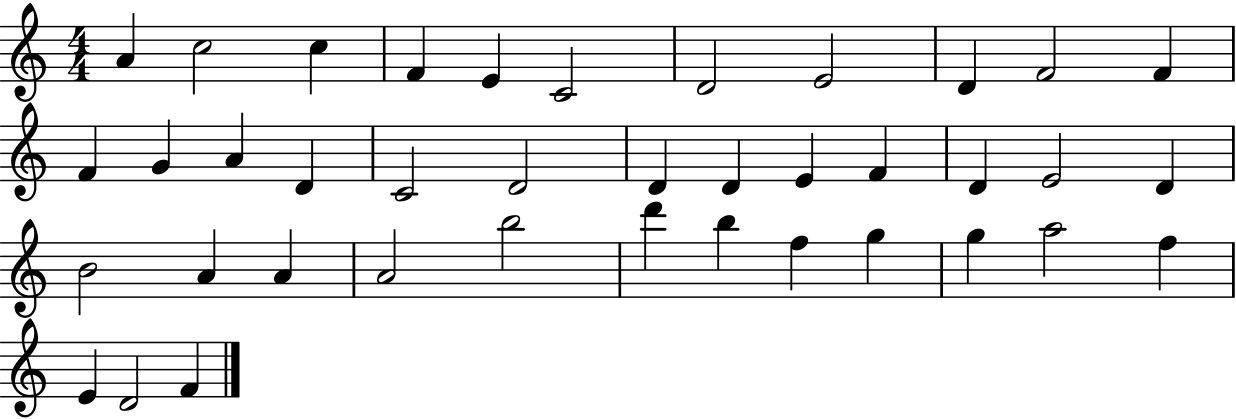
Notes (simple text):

A4/q C5/h C5/q F4/q E4/q C4/h D4/h E4/h D4/q F4/h F4/q F4/q G4/q A4/q D4/q C4/h D4/h D4/q D4/q E4/q F4/q D4/q E4/h D4/q B4/h A4/q A4/q A4/h B5/h D6/q B5/q F5/q G5/q G5/q A5/h F5/q E4/q D4/h F4/q